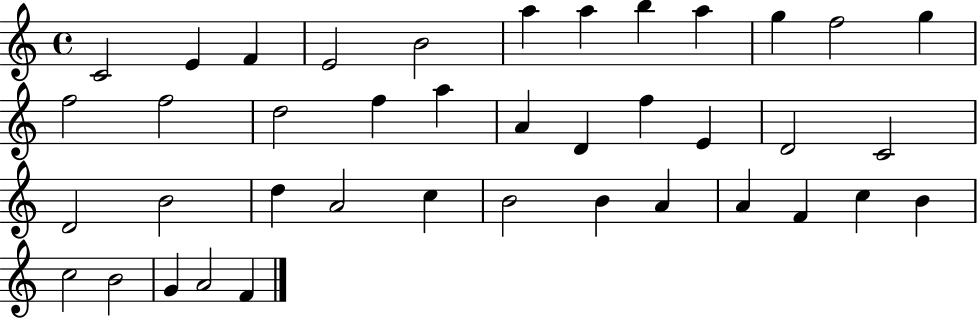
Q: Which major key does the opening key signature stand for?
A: C major